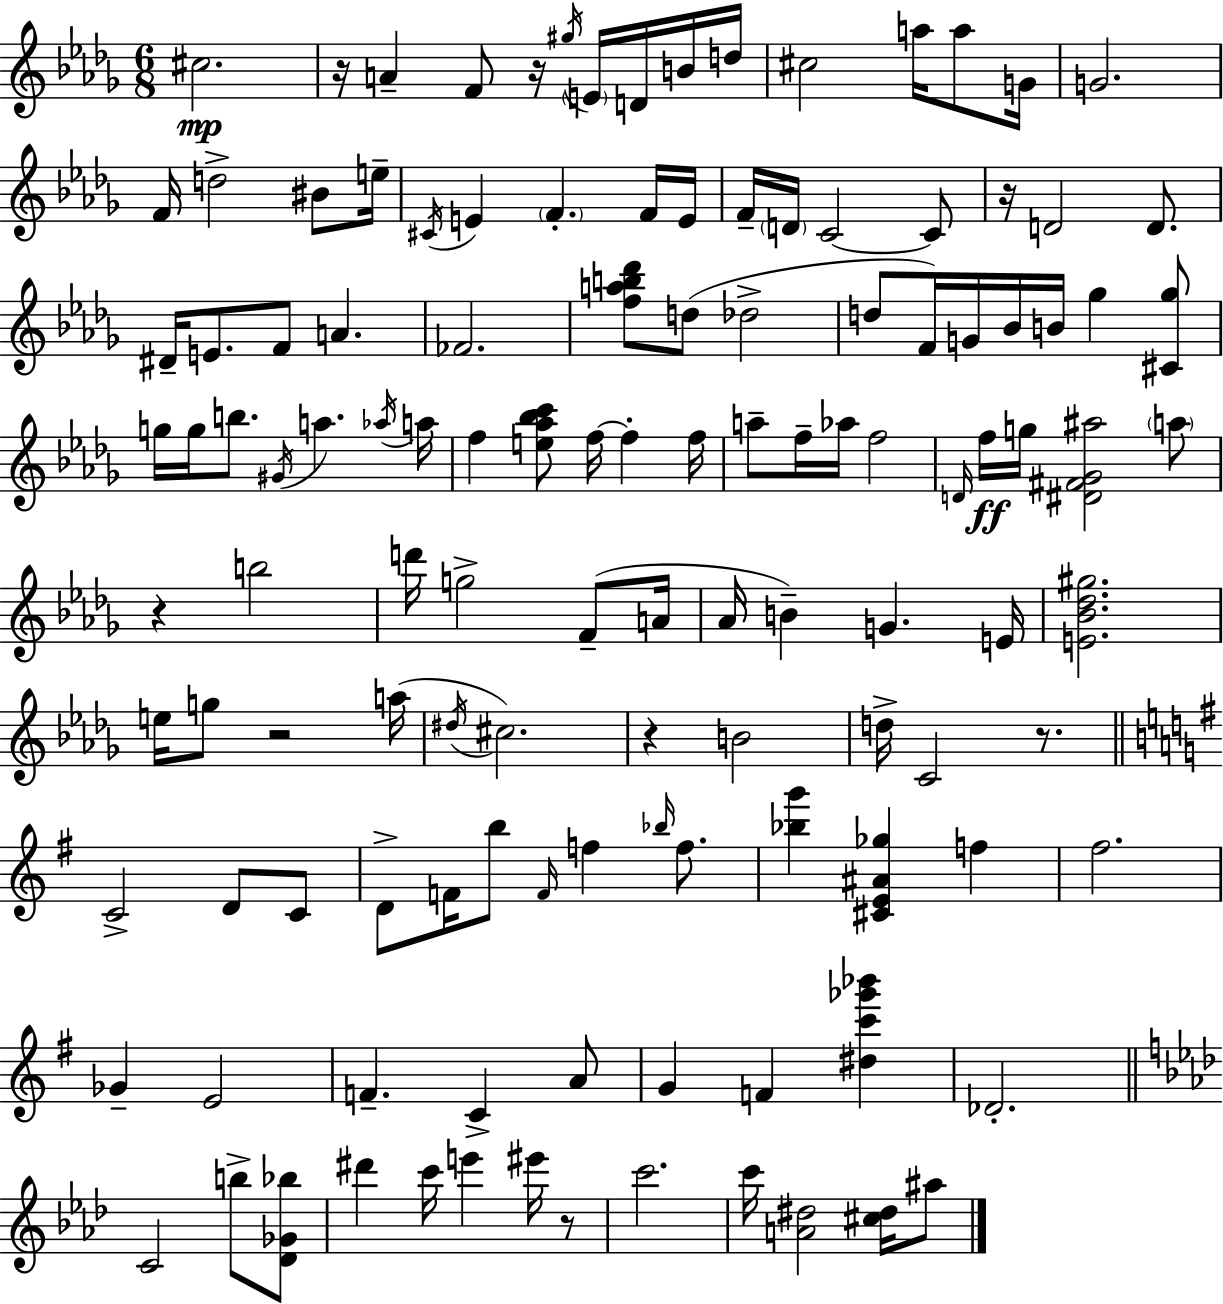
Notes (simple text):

C#5/h. R/s A4/q F4/e R/s {G#5/s} E4/s D4/s B4/s D5/s C#5/h A5/s A5/e G4/s G4/h. F4/s D5/h B#4/e E5/s {C#4/s} E4/q F4/q. F4/s E4/s F4/s D4/s C4/h C4/e R/s D4/h D4/e. D#4/s E4/e. F4/e A4/q. Fb4/h. [F5,A5,B5,Db6]/e D5/e Db5/h D5/e F4/s G4/s Bb4/s B4/s Gb5/q [C#4,Gb5]/e G5/s G5/s B5/e. {G#4/s} A5/q. {Ab5/s} A5/s F5/q [E5,Ab5,Bb5,C6]/e F5/s F5/q F5/s A5/e F5/s Ab5/s F5/h {D4/s} F5/s G5/s [D#4,F#4,Gb4,A#5]/h A5/e R/q B5/h D6/s G5/h F4/e A4/s Ab4/s B4/q G4/q. E4/s [E4,Bb4,Db5,G#5]/h. E5/s G5/e R/h A5/s {D#5/s} C#5/h. R/q B4/h D5/s C4/h R/e. C4/h D4/e C4/e D4/e F4/s B5/e {F4/s} F5/q {Bb5/s} F5/e. [Bb5,G6]/q [C#4,E4,A#4,Gb5]/q F5/q F#5/h. Gb4/q E4/h F4/q. C4/q A4/e G4/q F4/q [D#5,C6,Gb6,Bb6]/q Db4/h. C4/h B5/e [Db4,Gb4,Bb5]/e D#6/q C6/s E6/q E#6/s R/e C6/h. C6/s [A4,D#5]/h [C#5,D#5]/s A#5/e